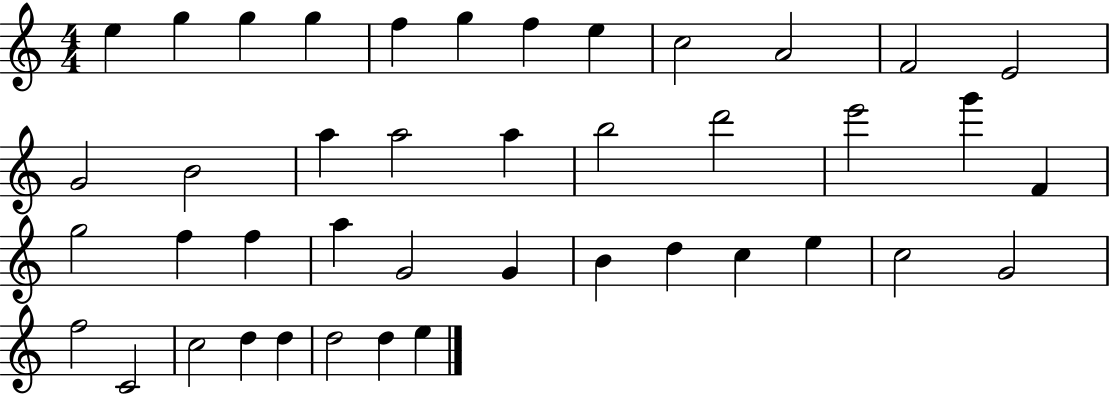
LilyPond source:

{
  \clef treble
  \numericTimeSignature
  \time 4/4
  \key c \major
  e''4 g''4 g''4 g''4 | f''4 g''4 f''4 e''4 | c''2 a'2 | f'2 e'2 | \break g'2 b'2 | a''4 a''2 a''4 | b''2 d'''2 | e'''2 g'''4 f'4 | \break g''2 f''4 f''4 | a''4 g'2 g'4 | b'4 d''4 c''4 e''4 | c''2 g'2 | \break f''2 c'2 | c''2 d''4 d''4 | d''2 d''4 e''4 | \bar "|."
}